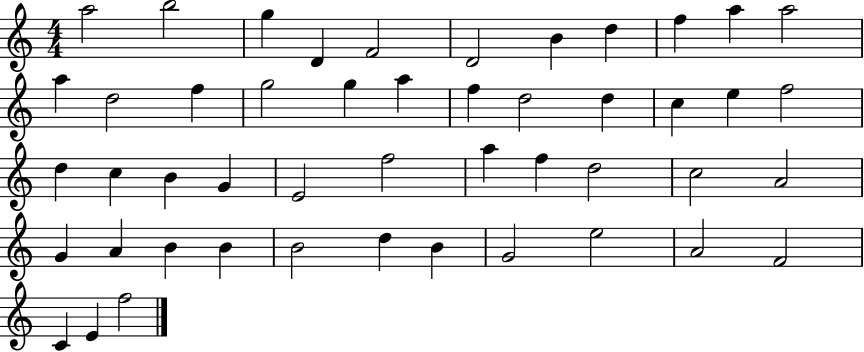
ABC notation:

X:1
T:
M:4/4
L:1/8
K:C
a4 b4 | g2 D2 F4 | D4 B2 d2 | f2 a2 a4 |
a2 d4 f2 | g4 g2 a2 | f2 d4 d2 | c2 e2 f4 |
d2 c2 B2 G2 | E4 f4 | a2 f2 d4 | c4 A4 |
G2 A2 B2 B2 | B4 d2 B2 | G4 e4 | A4 F4 |
C2 E2 f4 |]